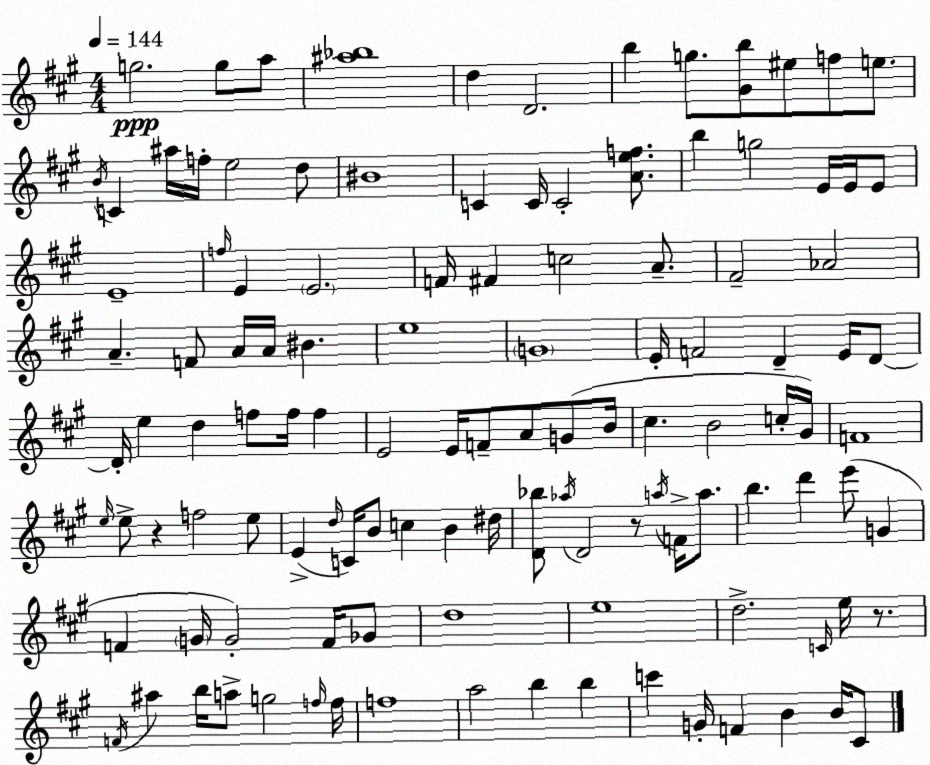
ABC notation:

X:1
T:
M:4/4
L:1/8
Q:1/4=144
K:A
!ppp!=g6 =g a | [^a_b]8 | d2 D6 | b2 =g3/2 [^Gb] ^e =f =e3/2 |
{/B/2} =C2 ^a/2 .=f/2 e4 d | ^B8 | =C2 =C/2 .=C4 [Ae=f]3/2 | b2 =g4 E/2 E/2 E |
!tenuto!E8 | {=f/2} E2 E6 | =F/2 ^F2 =c4 !tenuto!A3/2 | !tenuto!F4 _A4 |
!tenuto!A3 =F A/2 A/2 ^B3 | e8 | =G8 | .E/2 =F4 !tenuto!D2 E/2 D- |
.D/2 e2 d2 =f =f/2 =f2 | E4 E/2 !tenuto!=F A (=G B/2 | c3 B4 .=c/2 G/2) | =F8 |
{e/2} !accent!e z2 =f4 e | (!accent!E2 {d/2} =C/2) B =c2 B2 ^d/2 | [D_b] {/_a/2} D4 z {/=a/2} !accent!=F/2 =a3/2 | b3 d'2 (e' =G2 |
=F2 =G/2 .=G4) =F/2 _G | d8 | e8 | !accent!d6 {=C/2} e/2 z3/2 |
{/=F/2} ^a2 b/2 !accent!=a =g4 {=f/2} =f/2 | =f8 | a4 b2 b2 | =c'2 .=G/2 =F2 B2 B/2 ^C |]